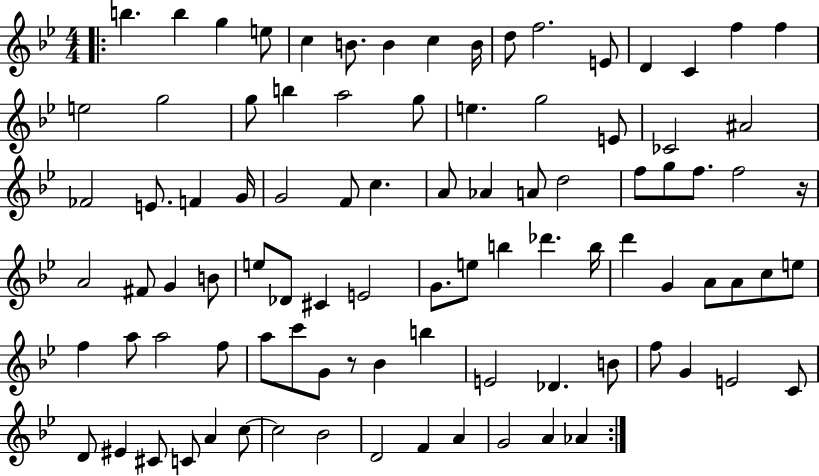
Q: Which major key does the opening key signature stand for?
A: Bb major